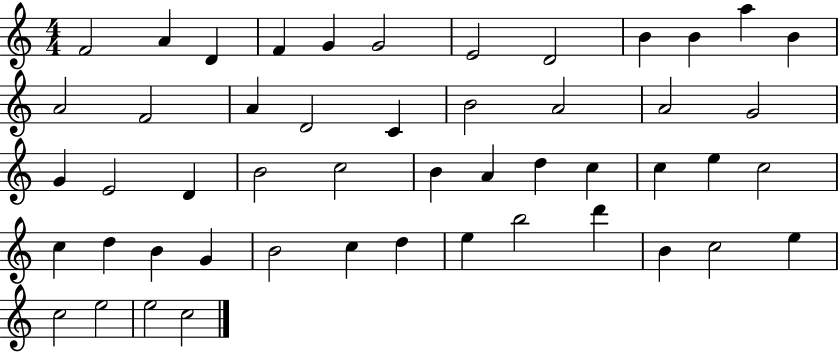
X:1
T:
M:4/4
L:1/8
K:C
F4 A2 D2 | F2 G2 G4 | E4 D4 | B2 B2 a2 B2 |
A4 F4 | A2 D4 C2 | B4 A4 | A4 G4 |
G2 E4 D2 | B4 c4 | B2 A2 d2 c2 | c2 e2 c4 |
c2 d2 B2 G2 | B4 c2 d2 | e2 b4 d'2 | B2 c4 e2 |
c4 e4 | e4 c4 |]